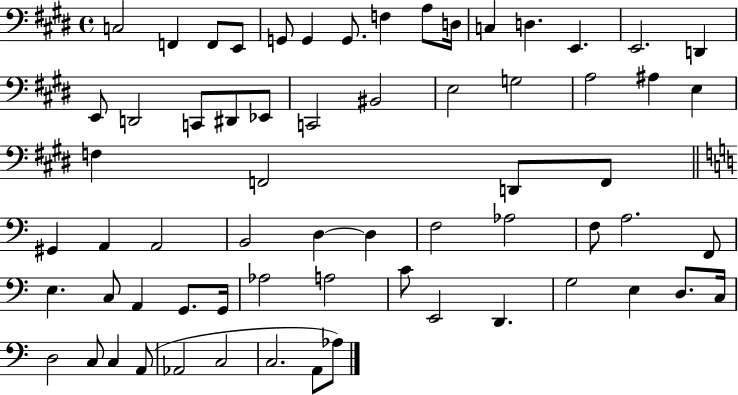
C3/h F2/q F2/e E2/e G2/e G2/q G2/e. F3/q A3/e D3/s C3/q D3/q. E2/q. E2/h. D2/q E2/e D2/h C2/e D#2/e Eb2/e C2/h B#2/h E3/h G3/h A3/h A#3/q E3/q F3/q F2/h D2/e F2/e G#2/q A2/q A2/h B2/h D3/q D3/q F3/h Ab3/h F3/e A3/h. F2/e E3/q. C3/e A2/q G2/e. G2/s Ab3/h A3/h C4/e E2/h D2/q. G3/h E3/q D3/e. C3/s D3/h C3/e C3/q A2/e Ab2/h C3/h C3/h. A2/e Ab3/e